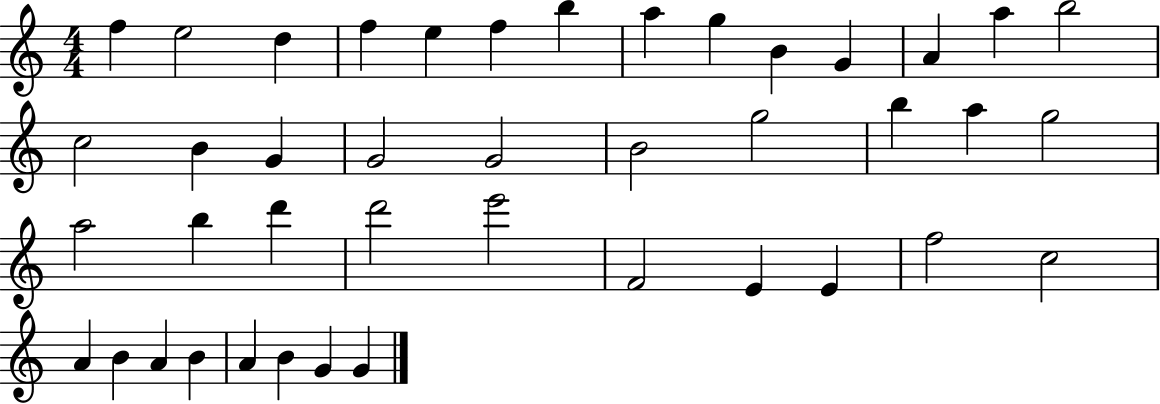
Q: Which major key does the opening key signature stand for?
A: C major